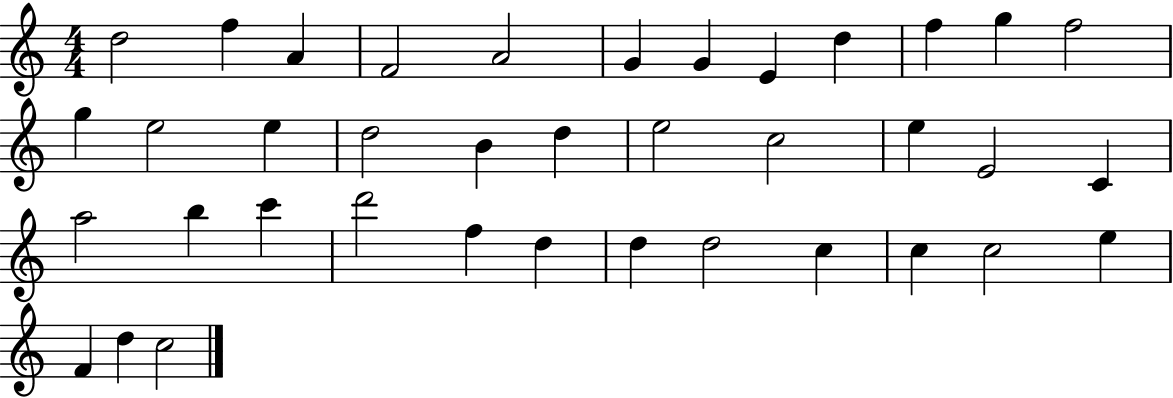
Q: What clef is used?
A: treble